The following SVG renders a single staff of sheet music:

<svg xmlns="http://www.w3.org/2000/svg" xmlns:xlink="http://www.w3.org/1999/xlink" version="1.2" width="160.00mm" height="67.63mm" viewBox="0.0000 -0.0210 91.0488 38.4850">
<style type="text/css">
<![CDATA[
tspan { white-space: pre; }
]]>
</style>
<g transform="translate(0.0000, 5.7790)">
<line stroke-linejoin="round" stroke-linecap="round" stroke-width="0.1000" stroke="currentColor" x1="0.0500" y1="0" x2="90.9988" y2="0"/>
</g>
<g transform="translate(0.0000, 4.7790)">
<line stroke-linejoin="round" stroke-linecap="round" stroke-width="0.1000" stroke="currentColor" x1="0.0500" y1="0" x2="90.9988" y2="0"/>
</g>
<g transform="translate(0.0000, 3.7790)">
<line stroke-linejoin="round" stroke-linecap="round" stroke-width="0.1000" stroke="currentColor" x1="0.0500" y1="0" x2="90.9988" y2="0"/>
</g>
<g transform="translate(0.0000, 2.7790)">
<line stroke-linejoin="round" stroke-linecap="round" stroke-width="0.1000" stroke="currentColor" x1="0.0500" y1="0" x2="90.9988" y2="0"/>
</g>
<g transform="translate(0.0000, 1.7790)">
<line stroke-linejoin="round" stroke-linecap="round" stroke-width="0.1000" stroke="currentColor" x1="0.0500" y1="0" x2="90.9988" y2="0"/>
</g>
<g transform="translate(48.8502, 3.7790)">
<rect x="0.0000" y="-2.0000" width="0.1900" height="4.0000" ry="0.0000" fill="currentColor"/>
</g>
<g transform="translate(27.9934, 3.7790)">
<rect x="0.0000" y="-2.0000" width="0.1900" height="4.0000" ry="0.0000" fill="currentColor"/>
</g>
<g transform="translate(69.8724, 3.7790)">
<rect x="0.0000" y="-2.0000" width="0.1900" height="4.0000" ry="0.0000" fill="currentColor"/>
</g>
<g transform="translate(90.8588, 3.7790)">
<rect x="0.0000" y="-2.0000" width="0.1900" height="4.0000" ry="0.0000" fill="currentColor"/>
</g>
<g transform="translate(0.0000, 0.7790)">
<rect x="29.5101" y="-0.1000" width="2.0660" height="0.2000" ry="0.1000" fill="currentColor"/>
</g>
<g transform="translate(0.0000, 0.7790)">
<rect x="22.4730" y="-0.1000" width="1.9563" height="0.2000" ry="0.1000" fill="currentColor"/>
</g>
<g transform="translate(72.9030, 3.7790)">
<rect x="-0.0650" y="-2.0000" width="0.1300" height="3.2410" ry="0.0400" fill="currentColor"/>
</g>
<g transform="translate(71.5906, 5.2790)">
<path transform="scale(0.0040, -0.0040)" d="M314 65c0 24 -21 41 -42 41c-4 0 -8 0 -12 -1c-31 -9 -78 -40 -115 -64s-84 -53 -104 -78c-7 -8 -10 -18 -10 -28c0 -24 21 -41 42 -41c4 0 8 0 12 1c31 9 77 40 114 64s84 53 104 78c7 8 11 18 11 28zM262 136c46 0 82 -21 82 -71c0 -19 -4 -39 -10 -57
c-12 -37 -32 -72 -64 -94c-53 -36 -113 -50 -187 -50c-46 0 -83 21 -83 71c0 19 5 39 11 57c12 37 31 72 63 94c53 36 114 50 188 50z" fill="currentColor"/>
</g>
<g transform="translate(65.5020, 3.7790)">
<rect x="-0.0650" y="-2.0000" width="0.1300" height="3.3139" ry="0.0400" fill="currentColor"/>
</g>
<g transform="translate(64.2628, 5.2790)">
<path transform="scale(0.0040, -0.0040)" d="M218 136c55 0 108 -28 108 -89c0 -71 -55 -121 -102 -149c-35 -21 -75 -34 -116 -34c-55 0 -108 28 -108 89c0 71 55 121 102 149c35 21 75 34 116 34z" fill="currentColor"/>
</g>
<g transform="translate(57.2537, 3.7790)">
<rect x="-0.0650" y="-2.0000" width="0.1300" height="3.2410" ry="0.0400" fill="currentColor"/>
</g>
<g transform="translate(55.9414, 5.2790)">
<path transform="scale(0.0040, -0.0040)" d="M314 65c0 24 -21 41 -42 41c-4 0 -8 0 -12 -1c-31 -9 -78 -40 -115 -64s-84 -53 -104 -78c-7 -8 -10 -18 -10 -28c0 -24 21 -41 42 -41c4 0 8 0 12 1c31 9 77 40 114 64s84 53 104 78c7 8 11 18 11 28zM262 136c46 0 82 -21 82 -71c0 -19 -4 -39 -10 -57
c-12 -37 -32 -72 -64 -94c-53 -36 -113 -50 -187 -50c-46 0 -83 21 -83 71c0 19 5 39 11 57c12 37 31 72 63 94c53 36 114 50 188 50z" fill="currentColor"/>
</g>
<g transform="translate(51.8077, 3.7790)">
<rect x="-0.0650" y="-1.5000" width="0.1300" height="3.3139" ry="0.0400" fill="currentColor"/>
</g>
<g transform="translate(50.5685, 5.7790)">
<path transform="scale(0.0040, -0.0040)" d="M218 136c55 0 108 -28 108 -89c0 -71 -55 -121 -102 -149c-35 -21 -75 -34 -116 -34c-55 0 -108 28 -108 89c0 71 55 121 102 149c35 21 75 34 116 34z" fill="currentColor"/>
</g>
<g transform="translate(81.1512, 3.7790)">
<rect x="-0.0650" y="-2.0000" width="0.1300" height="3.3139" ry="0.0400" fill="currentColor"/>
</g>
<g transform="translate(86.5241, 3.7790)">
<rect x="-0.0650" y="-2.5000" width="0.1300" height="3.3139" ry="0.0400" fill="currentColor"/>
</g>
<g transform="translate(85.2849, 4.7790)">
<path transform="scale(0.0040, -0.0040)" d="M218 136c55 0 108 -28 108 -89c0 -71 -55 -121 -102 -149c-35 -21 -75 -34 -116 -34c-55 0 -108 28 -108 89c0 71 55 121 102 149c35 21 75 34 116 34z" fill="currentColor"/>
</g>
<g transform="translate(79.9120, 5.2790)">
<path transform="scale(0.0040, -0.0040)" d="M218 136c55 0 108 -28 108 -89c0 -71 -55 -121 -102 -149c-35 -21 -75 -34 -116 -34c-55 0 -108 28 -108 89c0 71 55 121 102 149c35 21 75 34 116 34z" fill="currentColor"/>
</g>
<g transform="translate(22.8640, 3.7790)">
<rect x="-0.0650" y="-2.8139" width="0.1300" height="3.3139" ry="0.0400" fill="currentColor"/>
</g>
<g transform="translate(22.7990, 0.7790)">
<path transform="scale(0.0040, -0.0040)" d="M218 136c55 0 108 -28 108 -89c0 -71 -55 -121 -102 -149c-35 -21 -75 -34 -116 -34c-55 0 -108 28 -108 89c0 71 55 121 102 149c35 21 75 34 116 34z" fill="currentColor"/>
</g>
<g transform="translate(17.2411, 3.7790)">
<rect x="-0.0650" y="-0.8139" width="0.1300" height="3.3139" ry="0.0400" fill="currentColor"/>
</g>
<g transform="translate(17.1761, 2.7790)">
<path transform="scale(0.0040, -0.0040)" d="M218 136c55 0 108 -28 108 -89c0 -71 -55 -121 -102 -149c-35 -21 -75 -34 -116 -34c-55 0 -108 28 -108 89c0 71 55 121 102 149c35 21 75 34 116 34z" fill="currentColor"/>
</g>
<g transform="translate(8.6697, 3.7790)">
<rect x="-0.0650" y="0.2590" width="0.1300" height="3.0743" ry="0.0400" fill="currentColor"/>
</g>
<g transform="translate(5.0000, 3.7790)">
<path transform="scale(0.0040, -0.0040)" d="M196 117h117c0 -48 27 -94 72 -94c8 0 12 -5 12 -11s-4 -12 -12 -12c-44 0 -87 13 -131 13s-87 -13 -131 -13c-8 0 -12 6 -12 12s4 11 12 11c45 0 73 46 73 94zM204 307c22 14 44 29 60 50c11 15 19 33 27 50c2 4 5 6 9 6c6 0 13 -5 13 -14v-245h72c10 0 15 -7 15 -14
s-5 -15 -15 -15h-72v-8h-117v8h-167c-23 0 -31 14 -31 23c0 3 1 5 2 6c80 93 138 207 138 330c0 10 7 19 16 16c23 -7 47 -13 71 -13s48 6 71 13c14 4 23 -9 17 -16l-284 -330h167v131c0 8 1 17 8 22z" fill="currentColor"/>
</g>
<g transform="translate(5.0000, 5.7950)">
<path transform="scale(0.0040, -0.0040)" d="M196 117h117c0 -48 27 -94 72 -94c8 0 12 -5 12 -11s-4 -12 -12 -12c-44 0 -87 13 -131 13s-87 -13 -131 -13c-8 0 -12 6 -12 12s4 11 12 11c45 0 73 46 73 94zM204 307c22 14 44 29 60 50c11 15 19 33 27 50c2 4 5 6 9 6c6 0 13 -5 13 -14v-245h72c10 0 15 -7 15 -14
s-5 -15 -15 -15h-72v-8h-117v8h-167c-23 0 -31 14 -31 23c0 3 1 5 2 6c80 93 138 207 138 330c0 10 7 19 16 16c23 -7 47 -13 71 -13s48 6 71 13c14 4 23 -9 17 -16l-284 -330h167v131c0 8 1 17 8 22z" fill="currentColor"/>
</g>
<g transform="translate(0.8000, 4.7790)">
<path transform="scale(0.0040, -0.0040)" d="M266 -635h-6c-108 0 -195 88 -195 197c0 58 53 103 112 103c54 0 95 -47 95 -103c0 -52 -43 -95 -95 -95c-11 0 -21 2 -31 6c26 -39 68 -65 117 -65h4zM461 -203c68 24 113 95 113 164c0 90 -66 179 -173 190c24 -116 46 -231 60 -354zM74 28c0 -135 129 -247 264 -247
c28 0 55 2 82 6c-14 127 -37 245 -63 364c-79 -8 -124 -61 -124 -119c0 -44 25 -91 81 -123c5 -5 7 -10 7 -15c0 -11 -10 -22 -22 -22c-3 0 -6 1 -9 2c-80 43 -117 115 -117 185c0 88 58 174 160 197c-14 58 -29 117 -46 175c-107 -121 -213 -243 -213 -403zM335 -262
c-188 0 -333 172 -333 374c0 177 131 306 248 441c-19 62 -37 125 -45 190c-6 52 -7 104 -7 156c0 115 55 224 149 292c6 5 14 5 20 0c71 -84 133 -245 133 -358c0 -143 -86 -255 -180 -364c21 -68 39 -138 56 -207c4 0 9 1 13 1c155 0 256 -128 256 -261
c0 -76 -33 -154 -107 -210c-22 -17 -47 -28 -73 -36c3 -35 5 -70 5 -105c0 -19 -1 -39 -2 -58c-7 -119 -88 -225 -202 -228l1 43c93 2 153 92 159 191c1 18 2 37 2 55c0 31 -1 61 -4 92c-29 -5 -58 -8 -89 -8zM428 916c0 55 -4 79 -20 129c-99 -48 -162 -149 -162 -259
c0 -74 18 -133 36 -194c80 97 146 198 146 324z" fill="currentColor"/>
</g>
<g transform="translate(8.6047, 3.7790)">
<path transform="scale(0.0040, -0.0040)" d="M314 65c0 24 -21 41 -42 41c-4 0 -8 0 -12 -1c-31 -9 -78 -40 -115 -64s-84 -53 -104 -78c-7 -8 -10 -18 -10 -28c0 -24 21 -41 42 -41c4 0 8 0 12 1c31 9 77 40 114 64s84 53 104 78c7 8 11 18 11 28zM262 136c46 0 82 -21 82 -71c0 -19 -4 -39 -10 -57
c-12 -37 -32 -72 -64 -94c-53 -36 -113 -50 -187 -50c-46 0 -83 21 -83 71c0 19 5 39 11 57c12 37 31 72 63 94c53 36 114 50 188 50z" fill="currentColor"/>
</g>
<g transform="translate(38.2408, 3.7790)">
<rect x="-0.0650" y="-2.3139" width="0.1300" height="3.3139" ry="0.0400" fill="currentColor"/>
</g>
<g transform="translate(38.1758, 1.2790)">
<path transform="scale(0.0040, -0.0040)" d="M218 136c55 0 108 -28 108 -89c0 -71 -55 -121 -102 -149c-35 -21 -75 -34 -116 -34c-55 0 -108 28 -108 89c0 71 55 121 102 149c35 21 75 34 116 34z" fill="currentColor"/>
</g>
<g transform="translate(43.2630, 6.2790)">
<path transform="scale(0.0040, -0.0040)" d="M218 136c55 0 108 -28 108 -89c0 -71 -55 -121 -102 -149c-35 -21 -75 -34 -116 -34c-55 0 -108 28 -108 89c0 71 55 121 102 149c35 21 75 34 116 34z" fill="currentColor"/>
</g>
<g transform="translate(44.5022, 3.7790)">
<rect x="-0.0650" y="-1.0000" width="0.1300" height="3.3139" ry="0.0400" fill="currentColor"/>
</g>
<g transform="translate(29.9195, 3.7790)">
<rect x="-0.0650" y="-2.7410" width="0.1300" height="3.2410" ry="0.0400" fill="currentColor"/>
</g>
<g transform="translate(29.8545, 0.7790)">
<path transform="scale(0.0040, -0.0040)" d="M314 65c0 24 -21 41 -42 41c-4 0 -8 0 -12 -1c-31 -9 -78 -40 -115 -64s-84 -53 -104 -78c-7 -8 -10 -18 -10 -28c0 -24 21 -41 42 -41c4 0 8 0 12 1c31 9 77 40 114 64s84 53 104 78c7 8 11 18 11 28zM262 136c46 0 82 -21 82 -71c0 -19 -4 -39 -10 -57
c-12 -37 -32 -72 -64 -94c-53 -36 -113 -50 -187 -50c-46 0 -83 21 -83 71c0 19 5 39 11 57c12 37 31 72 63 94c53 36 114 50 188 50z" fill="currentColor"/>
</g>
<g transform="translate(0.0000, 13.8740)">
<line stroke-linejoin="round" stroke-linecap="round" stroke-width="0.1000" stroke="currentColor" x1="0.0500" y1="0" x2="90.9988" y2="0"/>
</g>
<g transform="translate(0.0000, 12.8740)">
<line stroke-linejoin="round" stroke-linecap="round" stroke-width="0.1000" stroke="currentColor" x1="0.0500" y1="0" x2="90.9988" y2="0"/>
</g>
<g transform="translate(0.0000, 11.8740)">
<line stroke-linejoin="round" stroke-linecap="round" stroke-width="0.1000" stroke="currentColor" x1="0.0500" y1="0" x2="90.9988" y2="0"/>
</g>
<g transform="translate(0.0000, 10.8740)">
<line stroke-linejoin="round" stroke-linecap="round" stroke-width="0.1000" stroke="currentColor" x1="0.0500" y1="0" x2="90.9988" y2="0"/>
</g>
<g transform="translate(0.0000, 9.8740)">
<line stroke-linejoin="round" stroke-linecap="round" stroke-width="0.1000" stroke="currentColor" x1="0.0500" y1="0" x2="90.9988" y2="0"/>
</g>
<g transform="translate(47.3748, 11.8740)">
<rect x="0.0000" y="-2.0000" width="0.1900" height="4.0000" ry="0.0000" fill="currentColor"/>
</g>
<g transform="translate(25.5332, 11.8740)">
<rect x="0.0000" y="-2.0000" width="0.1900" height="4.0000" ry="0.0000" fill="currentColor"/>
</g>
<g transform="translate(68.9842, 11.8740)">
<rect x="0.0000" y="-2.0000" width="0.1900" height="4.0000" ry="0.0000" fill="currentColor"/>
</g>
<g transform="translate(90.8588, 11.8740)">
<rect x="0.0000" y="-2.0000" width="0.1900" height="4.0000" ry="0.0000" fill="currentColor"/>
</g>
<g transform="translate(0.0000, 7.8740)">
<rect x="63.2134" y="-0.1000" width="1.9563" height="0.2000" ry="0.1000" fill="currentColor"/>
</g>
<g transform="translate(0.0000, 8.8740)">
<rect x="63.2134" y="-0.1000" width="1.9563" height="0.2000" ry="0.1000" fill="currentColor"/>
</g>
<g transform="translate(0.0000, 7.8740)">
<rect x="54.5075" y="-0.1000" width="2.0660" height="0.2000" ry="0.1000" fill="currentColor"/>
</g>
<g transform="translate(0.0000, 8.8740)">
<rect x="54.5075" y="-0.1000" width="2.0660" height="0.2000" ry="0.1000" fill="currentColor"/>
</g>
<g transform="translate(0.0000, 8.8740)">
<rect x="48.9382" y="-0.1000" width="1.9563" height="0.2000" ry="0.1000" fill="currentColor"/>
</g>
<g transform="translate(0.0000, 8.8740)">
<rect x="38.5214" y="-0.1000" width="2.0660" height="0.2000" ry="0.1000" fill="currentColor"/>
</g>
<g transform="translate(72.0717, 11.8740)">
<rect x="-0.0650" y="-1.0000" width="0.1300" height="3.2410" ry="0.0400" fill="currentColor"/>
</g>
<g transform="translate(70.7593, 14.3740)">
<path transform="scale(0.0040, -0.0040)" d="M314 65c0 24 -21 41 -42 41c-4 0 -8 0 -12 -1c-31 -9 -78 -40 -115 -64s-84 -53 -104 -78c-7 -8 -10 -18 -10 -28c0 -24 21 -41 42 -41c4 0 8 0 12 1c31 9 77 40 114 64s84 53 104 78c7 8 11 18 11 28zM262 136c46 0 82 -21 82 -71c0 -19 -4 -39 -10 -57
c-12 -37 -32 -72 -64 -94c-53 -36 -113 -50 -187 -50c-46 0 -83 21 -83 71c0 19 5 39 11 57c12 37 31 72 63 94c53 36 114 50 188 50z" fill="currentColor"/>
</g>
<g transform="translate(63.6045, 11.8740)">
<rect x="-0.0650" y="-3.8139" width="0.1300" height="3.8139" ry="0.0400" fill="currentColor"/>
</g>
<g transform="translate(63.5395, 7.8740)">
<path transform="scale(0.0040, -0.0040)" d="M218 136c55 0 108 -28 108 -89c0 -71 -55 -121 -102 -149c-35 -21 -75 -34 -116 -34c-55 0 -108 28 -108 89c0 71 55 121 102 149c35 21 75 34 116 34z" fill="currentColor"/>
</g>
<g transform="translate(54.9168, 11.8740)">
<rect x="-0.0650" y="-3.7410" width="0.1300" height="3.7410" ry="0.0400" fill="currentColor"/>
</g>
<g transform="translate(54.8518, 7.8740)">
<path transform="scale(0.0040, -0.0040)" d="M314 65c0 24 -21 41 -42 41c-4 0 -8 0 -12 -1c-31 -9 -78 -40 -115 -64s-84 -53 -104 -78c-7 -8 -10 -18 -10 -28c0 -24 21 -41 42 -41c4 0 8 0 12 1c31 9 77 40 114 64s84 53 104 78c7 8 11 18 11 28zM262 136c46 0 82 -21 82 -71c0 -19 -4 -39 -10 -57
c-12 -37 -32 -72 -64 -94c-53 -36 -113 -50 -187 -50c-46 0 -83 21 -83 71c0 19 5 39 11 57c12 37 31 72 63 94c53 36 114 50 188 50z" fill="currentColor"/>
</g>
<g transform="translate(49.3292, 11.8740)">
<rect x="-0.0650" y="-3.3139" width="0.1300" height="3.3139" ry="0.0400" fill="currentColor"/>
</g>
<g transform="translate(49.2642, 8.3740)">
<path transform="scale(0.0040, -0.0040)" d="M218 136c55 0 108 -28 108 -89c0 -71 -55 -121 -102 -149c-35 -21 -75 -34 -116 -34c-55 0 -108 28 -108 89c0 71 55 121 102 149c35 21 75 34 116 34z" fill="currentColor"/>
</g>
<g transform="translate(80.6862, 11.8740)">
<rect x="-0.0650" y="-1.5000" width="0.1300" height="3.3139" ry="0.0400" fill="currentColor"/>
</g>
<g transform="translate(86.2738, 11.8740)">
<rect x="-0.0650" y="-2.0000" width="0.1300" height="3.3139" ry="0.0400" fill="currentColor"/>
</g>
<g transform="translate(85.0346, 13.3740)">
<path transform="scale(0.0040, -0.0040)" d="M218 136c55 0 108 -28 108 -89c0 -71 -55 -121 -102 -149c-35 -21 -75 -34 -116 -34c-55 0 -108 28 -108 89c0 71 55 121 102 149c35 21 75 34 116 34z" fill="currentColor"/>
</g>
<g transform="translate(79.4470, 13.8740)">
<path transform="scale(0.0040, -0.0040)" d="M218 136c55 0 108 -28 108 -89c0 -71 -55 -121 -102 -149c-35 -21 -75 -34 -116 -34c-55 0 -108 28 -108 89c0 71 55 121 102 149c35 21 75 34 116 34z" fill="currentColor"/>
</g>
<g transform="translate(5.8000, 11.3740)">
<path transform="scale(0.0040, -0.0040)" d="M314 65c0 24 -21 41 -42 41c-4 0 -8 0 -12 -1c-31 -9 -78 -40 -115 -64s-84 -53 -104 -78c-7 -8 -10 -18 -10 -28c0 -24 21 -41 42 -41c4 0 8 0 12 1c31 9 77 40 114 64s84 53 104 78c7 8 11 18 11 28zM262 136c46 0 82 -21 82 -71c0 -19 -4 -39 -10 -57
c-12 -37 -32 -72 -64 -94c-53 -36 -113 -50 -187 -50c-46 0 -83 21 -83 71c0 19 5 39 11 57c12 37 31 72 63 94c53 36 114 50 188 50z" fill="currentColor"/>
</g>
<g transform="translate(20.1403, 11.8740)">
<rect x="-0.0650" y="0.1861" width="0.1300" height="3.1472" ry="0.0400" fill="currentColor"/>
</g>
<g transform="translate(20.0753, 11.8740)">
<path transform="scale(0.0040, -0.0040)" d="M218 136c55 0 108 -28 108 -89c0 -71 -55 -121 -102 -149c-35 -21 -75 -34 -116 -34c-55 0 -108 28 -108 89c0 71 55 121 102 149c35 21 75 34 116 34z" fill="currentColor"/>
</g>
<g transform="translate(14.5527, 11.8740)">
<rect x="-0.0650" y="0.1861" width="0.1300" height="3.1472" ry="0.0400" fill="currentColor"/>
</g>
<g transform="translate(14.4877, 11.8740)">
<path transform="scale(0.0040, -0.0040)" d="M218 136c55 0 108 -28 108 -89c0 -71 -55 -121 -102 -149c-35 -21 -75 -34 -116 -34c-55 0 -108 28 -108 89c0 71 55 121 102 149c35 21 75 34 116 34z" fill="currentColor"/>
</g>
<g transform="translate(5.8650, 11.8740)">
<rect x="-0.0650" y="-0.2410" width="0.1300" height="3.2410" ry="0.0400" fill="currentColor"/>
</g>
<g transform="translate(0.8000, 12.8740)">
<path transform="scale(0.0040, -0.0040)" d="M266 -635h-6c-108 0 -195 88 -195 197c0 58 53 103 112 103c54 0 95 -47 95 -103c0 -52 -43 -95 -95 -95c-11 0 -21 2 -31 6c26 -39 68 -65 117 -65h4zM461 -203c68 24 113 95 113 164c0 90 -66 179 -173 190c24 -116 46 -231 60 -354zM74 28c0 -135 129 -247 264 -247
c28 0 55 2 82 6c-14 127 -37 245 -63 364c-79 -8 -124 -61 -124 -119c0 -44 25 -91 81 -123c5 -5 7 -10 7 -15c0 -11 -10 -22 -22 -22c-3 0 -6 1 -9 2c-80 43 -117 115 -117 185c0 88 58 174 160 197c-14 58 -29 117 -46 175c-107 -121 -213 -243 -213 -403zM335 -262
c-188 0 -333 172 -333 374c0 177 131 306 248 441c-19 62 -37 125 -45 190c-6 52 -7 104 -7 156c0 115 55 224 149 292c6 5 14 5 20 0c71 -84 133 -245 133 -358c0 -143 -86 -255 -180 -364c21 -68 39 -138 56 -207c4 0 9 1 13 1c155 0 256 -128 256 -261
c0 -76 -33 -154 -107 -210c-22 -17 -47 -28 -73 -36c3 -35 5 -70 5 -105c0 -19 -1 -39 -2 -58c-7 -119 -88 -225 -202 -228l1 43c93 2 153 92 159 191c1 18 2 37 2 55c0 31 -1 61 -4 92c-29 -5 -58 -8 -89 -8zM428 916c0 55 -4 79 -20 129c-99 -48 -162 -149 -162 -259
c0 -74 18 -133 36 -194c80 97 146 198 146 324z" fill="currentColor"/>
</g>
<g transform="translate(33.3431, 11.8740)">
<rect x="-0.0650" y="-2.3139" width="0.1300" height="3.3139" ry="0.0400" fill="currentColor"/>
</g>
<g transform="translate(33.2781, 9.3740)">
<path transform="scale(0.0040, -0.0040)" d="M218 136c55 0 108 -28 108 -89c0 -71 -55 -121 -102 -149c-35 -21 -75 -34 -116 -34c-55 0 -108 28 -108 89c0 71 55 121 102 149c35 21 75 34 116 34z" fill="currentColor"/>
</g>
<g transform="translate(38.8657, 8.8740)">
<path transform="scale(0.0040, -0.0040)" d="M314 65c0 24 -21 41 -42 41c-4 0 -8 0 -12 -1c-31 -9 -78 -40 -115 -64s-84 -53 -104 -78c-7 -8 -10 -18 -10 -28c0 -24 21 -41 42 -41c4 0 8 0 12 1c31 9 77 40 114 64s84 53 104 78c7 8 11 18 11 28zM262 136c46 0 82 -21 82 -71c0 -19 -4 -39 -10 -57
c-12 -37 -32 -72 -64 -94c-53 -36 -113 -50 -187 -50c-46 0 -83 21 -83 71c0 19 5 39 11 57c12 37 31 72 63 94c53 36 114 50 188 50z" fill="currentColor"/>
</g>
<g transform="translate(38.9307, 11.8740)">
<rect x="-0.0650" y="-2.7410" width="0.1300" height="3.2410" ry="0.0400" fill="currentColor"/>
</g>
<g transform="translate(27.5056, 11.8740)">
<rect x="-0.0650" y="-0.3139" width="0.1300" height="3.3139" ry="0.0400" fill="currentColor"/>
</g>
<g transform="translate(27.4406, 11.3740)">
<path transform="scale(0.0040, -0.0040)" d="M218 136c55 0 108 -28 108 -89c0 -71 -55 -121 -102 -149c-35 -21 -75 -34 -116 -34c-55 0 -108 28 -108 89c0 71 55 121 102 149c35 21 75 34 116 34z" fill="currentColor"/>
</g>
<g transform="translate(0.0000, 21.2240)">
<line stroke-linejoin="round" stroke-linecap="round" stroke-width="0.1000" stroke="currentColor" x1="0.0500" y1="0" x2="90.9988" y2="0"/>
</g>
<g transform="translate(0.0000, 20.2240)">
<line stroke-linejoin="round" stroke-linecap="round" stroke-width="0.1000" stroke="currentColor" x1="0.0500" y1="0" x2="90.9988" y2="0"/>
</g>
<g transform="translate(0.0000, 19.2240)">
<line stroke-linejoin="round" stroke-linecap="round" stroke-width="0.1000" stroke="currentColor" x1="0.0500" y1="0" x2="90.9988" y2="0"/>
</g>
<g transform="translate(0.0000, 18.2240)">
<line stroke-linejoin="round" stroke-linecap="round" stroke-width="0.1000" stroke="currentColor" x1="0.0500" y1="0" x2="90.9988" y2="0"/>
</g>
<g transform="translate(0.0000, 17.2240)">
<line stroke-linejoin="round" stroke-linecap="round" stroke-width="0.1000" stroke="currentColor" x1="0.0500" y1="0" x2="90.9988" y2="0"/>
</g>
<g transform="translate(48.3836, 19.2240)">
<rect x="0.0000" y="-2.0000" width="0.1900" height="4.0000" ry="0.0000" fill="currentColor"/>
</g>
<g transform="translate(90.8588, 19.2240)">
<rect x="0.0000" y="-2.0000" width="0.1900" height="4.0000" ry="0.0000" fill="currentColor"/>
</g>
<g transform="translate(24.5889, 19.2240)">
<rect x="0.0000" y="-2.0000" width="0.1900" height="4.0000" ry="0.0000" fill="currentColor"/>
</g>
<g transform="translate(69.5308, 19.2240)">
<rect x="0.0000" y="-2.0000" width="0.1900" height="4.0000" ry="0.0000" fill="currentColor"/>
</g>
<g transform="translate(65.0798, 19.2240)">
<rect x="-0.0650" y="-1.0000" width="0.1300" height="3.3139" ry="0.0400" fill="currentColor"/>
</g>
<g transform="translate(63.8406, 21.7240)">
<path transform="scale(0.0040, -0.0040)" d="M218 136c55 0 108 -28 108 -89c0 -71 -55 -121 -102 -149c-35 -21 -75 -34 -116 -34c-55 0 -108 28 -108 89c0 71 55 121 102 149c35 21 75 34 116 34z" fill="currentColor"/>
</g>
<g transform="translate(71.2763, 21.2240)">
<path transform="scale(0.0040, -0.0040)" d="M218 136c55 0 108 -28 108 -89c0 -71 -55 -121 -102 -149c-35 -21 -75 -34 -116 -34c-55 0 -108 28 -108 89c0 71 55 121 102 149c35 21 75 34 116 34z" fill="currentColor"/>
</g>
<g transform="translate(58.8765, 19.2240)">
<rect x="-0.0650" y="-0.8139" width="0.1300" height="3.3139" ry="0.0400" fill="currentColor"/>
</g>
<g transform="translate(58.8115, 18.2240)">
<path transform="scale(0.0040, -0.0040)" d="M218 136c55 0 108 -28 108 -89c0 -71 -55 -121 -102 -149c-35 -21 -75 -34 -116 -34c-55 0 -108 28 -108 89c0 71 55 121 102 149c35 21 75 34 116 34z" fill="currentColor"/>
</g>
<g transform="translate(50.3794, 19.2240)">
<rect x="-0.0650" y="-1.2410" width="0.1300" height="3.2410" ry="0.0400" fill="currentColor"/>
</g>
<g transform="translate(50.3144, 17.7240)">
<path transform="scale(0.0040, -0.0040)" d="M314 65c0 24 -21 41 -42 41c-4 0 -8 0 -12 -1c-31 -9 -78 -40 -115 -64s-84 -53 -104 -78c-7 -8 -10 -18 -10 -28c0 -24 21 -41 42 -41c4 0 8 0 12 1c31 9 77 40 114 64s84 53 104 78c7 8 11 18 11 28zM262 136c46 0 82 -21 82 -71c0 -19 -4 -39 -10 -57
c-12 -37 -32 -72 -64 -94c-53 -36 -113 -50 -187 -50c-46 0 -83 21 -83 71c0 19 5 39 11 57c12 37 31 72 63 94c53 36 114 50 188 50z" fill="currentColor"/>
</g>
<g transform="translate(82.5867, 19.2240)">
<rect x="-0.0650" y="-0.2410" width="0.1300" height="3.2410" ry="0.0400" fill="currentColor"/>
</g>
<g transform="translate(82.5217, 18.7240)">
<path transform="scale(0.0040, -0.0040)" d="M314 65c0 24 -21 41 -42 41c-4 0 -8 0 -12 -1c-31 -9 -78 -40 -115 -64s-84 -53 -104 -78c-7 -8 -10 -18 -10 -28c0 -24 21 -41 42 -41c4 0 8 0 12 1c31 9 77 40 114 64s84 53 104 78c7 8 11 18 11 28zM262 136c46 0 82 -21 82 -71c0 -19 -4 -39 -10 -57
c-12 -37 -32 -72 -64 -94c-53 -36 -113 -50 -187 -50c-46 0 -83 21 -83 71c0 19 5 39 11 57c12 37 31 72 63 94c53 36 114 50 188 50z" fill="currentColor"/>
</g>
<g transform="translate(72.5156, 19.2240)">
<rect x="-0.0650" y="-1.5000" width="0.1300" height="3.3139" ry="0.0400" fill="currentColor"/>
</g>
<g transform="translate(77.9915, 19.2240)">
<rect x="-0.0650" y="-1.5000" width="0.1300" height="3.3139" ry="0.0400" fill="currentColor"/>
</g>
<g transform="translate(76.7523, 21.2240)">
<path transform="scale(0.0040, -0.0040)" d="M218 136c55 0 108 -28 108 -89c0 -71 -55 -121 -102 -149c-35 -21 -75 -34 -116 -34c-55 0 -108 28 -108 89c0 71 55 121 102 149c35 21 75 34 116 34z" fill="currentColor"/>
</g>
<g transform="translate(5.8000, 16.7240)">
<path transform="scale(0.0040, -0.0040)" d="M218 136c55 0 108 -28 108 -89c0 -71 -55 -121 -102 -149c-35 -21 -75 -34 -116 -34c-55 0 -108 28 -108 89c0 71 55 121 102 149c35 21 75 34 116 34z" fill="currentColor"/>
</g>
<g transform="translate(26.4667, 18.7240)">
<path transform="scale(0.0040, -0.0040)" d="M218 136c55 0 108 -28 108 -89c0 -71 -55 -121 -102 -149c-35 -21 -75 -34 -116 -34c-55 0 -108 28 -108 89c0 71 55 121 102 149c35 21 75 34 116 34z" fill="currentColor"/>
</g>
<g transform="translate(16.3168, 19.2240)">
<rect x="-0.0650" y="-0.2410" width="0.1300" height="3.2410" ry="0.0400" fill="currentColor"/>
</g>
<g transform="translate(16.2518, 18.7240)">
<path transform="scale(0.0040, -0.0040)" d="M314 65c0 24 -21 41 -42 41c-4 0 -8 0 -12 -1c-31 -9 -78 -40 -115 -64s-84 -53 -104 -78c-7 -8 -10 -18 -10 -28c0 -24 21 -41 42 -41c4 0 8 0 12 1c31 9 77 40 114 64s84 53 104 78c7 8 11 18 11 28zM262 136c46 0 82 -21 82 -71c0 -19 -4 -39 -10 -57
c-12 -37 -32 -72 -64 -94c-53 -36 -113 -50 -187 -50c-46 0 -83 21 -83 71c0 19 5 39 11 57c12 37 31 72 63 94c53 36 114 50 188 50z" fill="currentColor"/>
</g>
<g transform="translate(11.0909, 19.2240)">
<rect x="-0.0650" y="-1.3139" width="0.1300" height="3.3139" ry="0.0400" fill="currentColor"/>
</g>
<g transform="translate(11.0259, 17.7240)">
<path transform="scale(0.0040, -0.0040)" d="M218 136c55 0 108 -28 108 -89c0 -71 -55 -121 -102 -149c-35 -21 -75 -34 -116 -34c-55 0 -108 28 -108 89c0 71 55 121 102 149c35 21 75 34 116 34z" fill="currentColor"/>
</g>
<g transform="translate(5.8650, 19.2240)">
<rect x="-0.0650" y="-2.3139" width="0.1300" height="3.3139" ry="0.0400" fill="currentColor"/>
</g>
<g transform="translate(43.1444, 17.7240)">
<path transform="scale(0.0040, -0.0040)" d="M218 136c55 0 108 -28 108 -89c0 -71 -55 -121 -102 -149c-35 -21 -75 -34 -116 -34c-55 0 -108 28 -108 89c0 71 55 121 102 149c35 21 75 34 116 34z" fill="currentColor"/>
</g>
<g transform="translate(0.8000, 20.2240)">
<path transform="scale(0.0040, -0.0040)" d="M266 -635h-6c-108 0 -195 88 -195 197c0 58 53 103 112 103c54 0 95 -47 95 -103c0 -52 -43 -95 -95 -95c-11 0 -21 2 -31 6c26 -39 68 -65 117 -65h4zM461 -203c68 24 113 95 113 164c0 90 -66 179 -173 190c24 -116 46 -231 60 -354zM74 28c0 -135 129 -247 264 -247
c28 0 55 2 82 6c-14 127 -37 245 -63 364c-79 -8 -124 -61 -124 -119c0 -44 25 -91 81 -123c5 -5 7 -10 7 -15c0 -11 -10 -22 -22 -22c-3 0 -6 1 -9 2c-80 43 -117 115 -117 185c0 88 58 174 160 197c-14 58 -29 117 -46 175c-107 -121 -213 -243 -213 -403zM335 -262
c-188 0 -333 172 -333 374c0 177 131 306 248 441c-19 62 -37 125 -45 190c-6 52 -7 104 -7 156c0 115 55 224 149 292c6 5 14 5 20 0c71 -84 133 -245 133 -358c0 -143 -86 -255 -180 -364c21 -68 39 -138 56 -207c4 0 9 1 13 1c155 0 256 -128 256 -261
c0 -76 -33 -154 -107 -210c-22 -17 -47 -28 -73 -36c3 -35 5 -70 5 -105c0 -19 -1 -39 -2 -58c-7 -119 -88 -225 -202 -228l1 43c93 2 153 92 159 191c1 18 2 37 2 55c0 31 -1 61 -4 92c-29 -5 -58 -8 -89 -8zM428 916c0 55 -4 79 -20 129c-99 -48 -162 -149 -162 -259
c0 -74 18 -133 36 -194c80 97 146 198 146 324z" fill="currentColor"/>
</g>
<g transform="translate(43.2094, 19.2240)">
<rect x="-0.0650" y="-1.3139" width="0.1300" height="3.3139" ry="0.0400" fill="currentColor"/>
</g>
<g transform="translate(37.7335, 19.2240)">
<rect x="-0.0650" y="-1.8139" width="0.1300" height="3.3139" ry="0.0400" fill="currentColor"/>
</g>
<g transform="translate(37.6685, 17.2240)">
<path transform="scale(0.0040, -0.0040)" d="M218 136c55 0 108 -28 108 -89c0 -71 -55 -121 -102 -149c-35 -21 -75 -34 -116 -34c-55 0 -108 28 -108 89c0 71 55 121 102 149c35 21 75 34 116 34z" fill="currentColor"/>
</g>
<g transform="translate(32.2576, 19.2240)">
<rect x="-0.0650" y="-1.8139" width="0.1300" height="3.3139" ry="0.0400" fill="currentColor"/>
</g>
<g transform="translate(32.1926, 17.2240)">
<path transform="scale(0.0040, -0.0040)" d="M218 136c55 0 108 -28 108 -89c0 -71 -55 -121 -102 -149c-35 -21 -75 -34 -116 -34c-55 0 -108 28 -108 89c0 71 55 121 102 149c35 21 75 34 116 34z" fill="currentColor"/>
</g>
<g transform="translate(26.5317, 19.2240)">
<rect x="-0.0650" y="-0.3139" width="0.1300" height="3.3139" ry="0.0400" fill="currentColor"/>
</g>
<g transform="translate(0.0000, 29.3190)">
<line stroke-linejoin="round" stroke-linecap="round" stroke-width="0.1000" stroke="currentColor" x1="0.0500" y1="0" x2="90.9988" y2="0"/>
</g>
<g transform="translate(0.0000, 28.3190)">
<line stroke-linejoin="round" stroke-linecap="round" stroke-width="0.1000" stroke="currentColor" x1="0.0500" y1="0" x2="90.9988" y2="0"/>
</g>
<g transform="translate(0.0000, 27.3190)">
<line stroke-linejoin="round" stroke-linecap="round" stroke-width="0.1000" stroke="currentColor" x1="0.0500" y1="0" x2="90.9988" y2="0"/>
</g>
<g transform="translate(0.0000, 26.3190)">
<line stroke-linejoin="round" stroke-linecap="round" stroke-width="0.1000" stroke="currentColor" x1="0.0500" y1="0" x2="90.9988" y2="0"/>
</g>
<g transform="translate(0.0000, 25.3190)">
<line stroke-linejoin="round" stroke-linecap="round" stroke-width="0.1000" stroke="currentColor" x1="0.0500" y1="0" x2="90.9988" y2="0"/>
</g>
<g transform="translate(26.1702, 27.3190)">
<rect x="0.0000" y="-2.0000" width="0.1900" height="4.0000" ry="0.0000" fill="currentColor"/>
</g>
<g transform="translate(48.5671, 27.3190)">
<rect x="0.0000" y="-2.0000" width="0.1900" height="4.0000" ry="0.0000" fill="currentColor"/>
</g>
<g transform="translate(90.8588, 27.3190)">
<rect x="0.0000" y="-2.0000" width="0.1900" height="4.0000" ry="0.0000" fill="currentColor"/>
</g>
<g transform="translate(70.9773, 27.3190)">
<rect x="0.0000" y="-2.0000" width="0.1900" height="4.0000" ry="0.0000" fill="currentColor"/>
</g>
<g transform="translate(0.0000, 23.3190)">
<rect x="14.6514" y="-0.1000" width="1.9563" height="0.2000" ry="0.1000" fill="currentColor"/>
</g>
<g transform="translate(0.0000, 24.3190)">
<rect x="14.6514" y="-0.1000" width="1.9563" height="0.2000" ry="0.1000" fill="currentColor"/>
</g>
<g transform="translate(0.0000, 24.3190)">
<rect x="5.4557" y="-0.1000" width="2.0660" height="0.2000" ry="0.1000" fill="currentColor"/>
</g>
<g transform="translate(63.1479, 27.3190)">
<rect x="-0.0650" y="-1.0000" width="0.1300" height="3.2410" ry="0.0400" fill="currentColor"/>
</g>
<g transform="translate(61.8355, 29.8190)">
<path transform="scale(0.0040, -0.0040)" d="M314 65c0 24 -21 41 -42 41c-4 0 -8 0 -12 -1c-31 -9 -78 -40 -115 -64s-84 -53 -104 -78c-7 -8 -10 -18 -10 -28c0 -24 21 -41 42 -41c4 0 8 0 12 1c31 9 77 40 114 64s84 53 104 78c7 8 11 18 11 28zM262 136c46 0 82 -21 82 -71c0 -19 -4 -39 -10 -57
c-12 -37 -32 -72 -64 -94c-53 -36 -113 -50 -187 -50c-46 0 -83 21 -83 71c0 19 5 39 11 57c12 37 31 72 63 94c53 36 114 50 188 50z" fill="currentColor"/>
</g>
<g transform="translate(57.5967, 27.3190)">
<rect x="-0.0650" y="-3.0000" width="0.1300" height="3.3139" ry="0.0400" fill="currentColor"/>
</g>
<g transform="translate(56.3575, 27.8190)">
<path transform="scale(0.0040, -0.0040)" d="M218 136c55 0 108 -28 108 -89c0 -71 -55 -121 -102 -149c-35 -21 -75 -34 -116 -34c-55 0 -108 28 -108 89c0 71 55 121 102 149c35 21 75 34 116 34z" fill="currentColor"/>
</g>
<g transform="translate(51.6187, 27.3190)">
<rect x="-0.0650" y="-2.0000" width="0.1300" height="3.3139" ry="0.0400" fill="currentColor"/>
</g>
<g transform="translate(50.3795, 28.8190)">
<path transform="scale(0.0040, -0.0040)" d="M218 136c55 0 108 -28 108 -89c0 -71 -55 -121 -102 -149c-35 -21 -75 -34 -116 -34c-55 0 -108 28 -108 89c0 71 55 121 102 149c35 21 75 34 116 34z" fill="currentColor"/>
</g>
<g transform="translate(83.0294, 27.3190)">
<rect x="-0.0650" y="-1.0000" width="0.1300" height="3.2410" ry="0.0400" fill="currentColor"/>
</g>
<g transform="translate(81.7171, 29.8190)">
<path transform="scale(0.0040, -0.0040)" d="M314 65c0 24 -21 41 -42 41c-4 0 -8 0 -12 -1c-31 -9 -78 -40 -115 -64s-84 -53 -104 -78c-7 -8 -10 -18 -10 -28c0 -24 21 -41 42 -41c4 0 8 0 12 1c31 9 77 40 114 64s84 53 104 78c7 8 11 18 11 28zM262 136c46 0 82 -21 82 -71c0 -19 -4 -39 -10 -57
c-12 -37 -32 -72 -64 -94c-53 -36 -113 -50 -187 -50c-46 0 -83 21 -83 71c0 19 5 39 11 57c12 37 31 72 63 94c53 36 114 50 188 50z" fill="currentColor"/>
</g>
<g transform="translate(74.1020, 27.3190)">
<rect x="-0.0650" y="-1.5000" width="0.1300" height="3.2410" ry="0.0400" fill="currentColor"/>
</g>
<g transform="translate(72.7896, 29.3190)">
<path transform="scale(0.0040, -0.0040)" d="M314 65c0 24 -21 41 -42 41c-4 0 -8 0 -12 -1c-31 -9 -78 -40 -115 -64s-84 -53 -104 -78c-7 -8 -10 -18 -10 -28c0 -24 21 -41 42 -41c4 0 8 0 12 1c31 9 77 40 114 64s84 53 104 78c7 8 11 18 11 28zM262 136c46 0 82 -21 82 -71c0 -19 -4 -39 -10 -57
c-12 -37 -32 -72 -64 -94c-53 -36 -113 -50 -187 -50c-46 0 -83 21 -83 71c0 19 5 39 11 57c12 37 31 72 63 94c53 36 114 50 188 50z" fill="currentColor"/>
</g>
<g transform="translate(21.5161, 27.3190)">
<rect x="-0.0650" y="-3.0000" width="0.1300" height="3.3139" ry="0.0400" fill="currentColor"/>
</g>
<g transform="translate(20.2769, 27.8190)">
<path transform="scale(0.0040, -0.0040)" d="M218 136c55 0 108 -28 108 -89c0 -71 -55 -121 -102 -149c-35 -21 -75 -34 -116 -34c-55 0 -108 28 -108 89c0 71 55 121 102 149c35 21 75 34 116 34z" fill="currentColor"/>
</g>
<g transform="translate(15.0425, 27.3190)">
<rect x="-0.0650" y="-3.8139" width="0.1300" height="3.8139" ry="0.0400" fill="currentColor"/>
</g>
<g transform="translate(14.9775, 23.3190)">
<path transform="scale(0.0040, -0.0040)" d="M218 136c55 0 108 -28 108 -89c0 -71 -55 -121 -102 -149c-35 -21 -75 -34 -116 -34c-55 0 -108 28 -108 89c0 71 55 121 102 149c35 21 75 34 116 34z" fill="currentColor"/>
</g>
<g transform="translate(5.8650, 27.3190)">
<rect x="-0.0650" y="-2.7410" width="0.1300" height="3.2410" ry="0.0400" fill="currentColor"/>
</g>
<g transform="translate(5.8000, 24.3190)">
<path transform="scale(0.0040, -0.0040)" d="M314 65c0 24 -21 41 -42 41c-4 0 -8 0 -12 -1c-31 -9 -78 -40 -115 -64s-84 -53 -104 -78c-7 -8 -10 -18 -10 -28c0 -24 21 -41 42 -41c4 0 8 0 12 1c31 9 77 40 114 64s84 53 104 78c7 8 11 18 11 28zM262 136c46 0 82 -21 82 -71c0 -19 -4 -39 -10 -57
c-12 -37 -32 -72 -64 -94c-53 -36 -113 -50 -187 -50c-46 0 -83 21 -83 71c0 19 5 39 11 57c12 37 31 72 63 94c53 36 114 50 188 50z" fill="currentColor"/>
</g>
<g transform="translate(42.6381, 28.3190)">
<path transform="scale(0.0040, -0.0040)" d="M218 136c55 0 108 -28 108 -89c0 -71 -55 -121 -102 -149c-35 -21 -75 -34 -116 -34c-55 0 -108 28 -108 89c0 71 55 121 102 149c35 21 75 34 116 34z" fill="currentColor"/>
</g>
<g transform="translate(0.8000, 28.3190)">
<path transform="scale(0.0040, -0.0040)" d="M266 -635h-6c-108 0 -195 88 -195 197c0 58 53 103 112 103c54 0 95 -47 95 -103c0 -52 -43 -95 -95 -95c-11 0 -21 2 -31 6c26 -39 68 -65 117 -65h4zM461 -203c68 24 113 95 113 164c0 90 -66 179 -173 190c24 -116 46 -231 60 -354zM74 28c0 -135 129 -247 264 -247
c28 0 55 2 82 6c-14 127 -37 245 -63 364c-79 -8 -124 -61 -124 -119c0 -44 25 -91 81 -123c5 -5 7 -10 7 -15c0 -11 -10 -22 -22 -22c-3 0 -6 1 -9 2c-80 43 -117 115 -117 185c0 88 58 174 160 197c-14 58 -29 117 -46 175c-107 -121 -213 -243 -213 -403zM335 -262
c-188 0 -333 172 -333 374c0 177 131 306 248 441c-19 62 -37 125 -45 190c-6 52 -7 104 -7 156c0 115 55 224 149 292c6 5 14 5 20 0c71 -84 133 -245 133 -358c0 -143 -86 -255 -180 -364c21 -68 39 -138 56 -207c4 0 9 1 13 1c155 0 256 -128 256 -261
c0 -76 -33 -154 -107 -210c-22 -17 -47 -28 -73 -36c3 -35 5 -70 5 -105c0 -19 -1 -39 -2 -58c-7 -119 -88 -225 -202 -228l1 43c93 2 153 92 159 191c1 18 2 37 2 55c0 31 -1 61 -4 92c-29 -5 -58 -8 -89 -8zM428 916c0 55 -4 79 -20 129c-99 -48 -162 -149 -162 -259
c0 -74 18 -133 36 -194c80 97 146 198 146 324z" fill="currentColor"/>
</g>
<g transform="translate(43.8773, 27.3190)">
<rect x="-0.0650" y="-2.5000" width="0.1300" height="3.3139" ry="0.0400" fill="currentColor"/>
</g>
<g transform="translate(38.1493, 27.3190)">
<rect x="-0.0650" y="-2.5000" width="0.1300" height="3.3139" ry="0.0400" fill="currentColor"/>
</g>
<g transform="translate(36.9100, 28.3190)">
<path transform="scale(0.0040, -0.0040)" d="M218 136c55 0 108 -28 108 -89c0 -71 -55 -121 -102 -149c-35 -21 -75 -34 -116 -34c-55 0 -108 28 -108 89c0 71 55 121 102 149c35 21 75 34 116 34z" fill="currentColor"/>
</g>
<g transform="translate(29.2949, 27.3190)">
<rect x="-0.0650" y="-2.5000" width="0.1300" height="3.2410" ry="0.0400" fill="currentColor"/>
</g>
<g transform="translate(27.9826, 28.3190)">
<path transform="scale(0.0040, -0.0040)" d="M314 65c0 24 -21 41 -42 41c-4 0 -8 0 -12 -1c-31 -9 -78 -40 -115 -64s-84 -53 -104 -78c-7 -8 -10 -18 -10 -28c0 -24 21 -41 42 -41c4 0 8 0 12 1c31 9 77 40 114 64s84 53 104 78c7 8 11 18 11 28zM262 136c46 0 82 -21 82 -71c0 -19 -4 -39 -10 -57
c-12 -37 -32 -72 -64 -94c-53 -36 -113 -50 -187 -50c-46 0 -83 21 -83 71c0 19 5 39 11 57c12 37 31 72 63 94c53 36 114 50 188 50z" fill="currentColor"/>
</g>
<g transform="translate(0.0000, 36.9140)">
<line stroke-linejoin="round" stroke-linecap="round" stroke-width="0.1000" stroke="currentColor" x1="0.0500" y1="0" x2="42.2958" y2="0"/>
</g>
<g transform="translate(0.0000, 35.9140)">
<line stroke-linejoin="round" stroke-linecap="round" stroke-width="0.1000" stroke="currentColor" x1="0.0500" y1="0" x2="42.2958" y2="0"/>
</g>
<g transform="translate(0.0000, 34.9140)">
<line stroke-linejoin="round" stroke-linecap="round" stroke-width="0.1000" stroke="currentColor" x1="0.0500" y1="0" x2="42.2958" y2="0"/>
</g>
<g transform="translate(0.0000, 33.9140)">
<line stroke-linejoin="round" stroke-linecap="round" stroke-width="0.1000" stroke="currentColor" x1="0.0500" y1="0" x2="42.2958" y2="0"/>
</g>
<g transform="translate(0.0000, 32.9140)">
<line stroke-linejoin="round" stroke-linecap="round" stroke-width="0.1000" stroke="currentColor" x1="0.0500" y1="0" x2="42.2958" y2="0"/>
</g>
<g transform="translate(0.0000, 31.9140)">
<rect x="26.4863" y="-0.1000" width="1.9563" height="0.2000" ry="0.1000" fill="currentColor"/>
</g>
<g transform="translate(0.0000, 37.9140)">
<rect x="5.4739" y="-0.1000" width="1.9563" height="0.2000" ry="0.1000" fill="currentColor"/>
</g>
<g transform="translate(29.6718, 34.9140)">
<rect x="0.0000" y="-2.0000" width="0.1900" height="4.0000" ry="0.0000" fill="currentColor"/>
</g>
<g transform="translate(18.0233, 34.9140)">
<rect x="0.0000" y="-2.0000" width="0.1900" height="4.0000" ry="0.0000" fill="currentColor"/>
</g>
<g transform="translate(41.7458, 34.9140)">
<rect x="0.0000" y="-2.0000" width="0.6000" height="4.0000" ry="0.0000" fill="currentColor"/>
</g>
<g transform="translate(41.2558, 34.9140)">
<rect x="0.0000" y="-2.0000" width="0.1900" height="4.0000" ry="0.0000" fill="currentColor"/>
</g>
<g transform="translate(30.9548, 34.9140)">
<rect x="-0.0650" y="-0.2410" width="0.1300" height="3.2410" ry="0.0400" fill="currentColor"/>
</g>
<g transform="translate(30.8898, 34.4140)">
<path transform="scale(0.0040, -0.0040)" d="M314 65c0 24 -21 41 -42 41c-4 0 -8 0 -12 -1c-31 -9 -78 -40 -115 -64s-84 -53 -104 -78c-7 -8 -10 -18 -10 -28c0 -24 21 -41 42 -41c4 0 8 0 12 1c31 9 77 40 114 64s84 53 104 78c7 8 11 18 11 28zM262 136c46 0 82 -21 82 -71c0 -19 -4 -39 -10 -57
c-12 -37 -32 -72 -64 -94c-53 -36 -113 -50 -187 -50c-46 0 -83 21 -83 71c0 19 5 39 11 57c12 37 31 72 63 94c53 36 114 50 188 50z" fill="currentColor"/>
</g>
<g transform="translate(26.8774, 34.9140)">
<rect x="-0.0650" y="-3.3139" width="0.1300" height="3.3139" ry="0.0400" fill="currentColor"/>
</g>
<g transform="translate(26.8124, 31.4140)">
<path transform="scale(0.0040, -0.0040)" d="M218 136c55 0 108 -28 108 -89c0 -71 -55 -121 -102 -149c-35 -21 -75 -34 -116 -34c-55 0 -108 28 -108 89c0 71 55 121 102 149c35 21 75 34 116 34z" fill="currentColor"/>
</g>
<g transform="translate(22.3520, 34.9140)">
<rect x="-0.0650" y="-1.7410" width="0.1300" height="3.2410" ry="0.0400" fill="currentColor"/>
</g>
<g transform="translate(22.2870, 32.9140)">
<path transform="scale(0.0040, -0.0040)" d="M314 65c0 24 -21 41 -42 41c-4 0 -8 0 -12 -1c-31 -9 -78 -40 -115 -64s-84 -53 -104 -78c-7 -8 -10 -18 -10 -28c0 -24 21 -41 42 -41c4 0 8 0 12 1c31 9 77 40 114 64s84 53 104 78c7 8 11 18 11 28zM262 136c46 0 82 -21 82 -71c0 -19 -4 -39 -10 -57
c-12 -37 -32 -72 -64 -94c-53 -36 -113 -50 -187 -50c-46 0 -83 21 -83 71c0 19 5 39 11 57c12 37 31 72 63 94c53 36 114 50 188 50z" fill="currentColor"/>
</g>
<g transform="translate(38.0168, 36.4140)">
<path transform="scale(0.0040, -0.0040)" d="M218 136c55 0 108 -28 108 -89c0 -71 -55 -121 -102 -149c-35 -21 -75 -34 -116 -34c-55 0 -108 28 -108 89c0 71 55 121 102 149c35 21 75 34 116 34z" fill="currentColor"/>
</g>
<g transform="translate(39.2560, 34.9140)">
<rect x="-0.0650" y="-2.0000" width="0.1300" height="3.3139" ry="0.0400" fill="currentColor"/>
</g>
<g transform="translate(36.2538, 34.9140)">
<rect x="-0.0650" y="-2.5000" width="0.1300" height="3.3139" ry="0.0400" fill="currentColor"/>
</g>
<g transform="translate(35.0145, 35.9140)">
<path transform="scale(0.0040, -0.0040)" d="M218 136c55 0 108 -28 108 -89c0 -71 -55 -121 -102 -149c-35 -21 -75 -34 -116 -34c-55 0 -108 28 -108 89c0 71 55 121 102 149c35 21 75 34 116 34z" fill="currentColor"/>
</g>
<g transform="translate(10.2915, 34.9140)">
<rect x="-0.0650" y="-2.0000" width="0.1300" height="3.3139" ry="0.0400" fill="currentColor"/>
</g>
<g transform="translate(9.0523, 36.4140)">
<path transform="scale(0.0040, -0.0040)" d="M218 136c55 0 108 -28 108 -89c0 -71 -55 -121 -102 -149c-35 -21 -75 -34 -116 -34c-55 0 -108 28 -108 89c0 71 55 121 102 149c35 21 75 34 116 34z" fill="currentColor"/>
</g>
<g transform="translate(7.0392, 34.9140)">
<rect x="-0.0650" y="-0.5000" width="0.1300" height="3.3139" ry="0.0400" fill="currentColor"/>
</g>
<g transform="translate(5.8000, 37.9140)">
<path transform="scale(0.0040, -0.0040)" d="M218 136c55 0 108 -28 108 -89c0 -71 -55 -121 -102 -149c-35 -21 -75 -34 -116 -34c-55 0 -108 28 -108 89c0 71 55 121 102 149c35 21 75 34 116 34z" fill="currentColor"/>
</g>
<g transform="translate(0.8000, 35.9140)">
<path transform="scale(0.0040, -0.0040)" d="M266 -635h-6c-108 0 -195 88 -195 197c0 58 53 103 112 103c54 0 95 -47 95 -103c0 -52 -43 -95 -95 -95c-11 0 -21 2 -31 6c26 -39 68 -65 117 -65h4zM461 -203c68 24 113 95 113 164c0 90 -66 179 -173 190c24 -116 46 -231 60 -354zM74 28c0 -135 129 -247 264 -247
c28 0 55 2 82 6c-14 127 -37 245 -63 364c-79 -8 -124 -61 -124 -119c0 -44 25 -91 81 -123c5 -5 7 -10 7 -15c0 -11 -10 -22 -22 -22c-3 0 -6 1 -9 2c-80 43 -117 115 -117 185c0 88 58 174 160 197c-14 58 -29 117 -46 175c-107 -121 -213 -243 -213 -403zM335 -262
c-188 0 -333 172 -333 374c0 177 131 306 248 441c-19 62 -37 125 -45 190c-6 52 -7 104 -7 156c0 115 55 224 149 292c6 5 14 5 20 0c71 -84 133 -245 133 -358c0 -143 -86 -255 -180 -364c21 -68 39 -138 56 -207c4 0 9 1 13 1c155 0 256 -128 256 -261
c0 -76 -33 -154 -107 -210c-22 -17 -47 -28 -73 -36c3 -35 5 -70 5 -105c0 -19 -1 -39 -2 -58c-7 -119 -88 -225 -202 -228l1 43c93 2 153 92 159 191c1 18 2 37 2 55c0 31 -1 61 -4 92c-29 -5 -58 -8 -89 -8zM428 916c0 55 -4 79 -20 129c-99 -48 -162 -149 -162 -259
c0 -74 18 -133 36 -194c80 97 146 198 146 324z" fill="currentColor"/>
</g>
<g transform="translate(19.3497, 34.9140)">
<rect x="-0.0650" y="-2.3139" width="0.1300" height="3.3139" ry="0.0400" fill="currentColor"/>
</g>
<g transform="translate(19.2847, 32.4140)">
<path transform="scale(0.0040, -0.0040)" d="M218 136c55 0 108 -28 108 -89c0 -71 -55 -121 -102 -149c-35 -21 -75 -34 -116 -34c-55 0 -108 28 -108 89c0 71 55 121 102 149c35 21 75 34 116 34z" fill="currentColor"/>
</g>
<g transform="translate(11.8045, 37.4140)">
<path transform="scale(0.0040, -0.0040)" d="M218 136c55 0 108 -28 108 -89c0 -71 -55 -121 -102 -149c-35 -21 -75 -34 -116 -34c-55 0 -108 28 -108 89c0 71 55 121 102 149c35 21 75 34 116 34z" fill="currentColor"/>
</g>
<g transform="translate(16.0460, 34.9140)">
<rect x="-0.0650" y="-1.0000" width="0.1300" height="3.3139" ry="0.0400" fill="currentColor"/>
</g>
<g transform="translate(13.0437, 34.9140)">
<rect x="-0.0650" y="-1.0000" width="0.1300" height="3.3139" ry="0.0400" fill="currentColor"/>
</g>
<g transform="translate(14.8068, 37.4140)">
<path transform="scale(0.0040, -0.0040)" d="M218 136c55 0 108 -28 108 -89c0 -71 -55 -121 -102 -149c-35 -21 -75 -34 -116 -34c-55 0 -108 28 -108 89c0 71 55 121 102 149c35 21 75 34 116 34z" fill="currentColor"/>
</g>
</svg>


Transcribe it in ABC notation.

X:1
T:
M:4/4
L:1/8
K:C
B4 d2 a2 | a4 g2 D2 | E2 F4 F2 | F4 F2 G2 |
c4 B2 B2 | c2 g2 a4 | b2 c'4 c'2 | D4 E2 F2 |
g2 e2 c4 | c2 f2 f2 e2 | e4 d2 D2 | E2 E2 c4 |
a4 c'2 A2 | G4 G2 G2 | F2 A2 D4 | E4 D4 |
C2 F2 D2 D2 | g2 f4 b2 | c4 G2 F2 |]